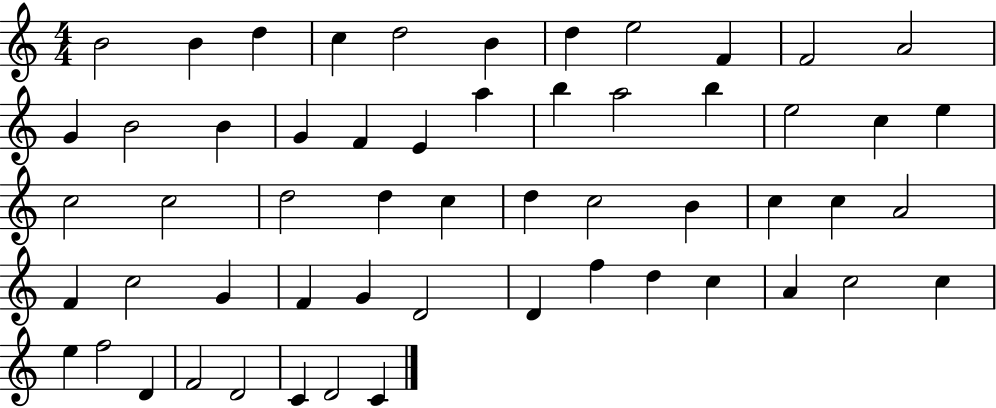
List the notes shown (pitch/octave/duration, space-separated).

B4/h B4/q D5/q C5/q D5/h B4/q D5/q E5/h F4/q F4/h A4/h G4/q B4/h B4/q G4/q F4/q E4/q A5/q B5/q A5/h B5/q E5/h C5/q E5/q C5/h C5/h D5/h D5/q C5/q D5/q C5/h B4/q C5/q C5/q A4/h F4/q C5/h G4/q F4/q G4/q D4/h D4/q F5/q D5/q C5/q A4/q C5/h C5/q E5/q F5/h D4/q F4/h D4/h C4/q D4/h C4/q